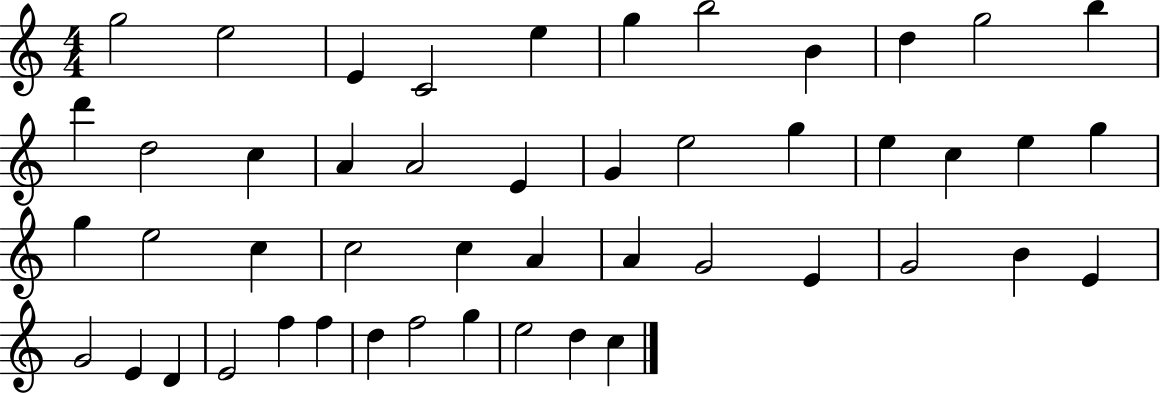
X:1
T:
M:4/4
L:1/8
K:C
g4 e4 | E2 C4 e2 | g2 b4 B2 | d2 g4 b2 |
d'2 d4 c2 | A2 A4 E2 | G2 e4 g2 | e2 c2 e2 g2 |
g2 e4 c2 | c4 c2 A2 | A2 G4 E2 | G4 B2 E2 |
G4 E2 D2 | E4 f2 f2 | d2 f4 g2 | e4 d2 c2 |]